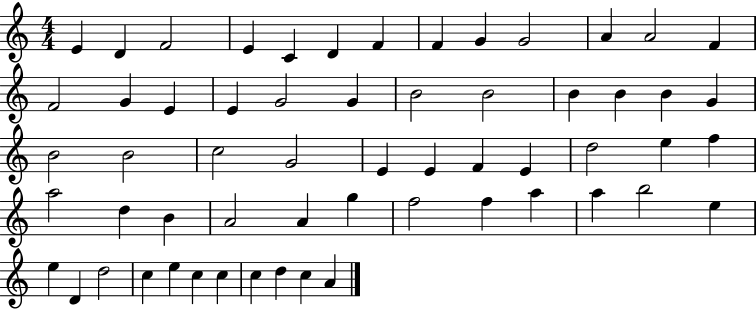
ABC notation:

X:1
T:
M:4/4
L:1/8
K:C
E2 D2 F4 | E2 C2 D2 F2 | F2 G2 G4 | A2 A4 F2 |
F4 G2 E2 | E2 G4 G2 | B4 B4 | B2 B2 B2 G2 |
B4 B4 | c4 G4 | E2 E2 F2 E2 | d4 e2 f2 |
a4 d2 B2 | A4 A2 g2 | f4 f2 a2 | a2 b4 e2 |
e2 D2 d4 | c2 e2 c2 c2 | c2 d2 c2 A2 |]